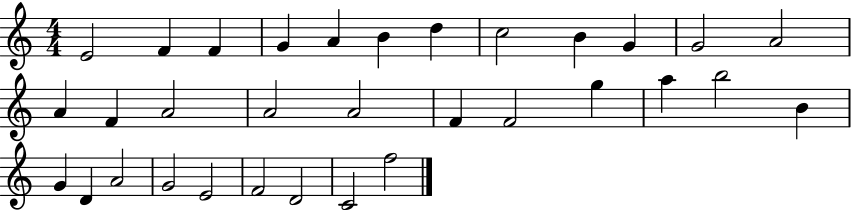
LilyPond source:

{
  \clef treble
  \numericTimeSignature
  \time 4/4
  \key c \major
  e'2 f'4 f'4 | g'4 a'4 b'4 d''4 | c''2 b'4 g'4 | g'2 a'2 | \break a'4 f'4 a'2 | a'2 a'2 | f'4 f'2 g''4 | a''4 b''2 b'4 | \break g'4 d'4 a'2 | g'2 e'2 | f'2 d'2 | c'2 f''2 | \break \bar "|."
}